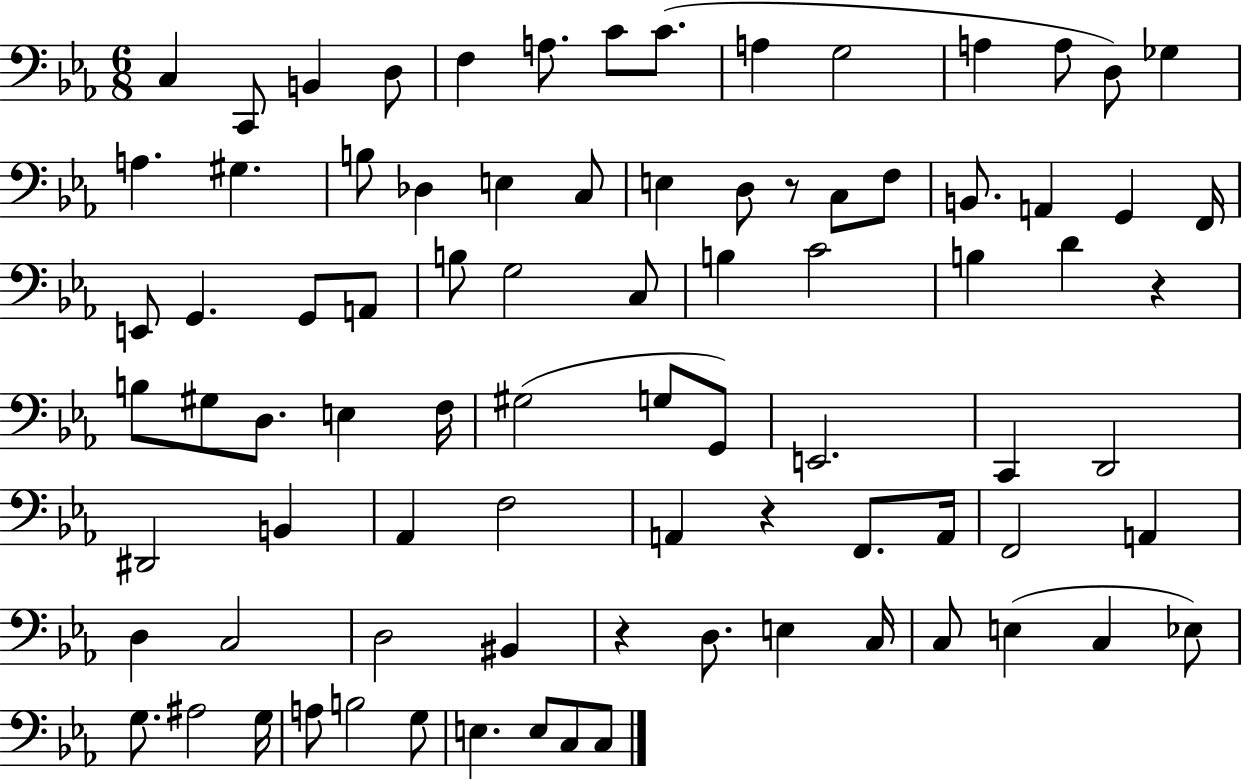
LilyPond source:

{
  \clef bass
  \numericTimeSignature
  \time 6/8
  \key ees \major
  c4 c,8 b,4 d8 | f4 a8. c'8 c'8.( | a4 g2 | a4 a8 d8) ges4 | \break a4. gis4. | b8 des4 e4 c8 | e4 d8 r8 c8 f8 | b,8. a,4 g,4 f,16 | \break e,8 g,4. g,8 a,8 | b8 g2 c8 | b4 c'2 | b4 d'4 r4 | \break b8 gis8 d8. e4 f16 | gis2( g8 g,8) | e,2. | c,4 d,2 | \break dis,2 b,4 | aes,4 f2 | a,4 r4 f,8. a,16 | f,2 a,4 | \break d4 c2 | d2 bis,4 | r4 d8. e4 c16 | c8 e4( c4 ees8) | \break g8. ais2 g16 | a8 b2 g8 | e4. e8 c8 c8 | \bar "|."
}